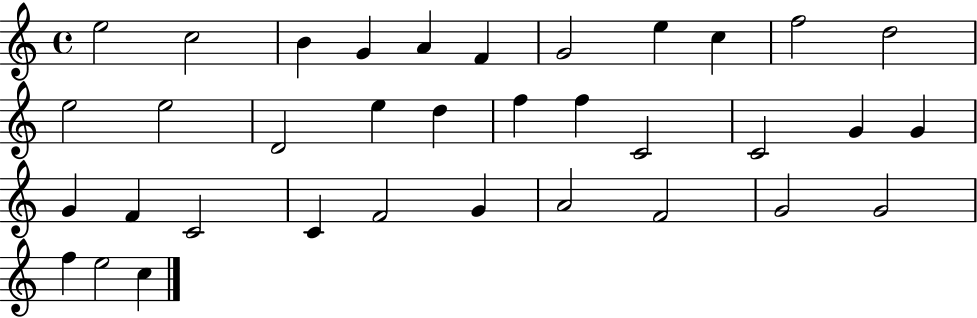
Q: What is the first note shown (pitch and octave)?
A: E5